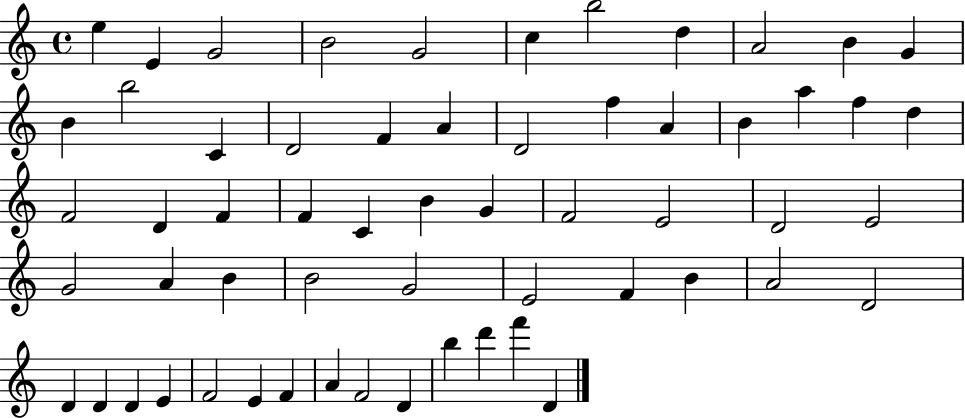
{
  \clef treble
  \time 4/4
  \defaultTimeSignature
  \key c \major
  e''4 e'4 g'2 | b'2 g'2 | c''4 b''2 d''4 | a'2 b'4 g'4 | \break b'4 b''2 c'4 | d'2 f'4 a'4 | d'2 f''4 a'4 | b'4 a''4 f''4 d''4 | \break f'2 d'4 f'4 | f'4 c'4 b'4 g'4 | f'2 e'2 | d'2 e'2 | \break g'2 a'4 b'4 | b'2 g'2 | e'2 f'4 b'4 | a'2 d'2 | \break d'4 d'4 d'4 e'4 | f'2 e'4 f'4 | a'4 f'2 d'4 | b''4 d'''4 f'''4 d'4 | \break \bar "|."
}